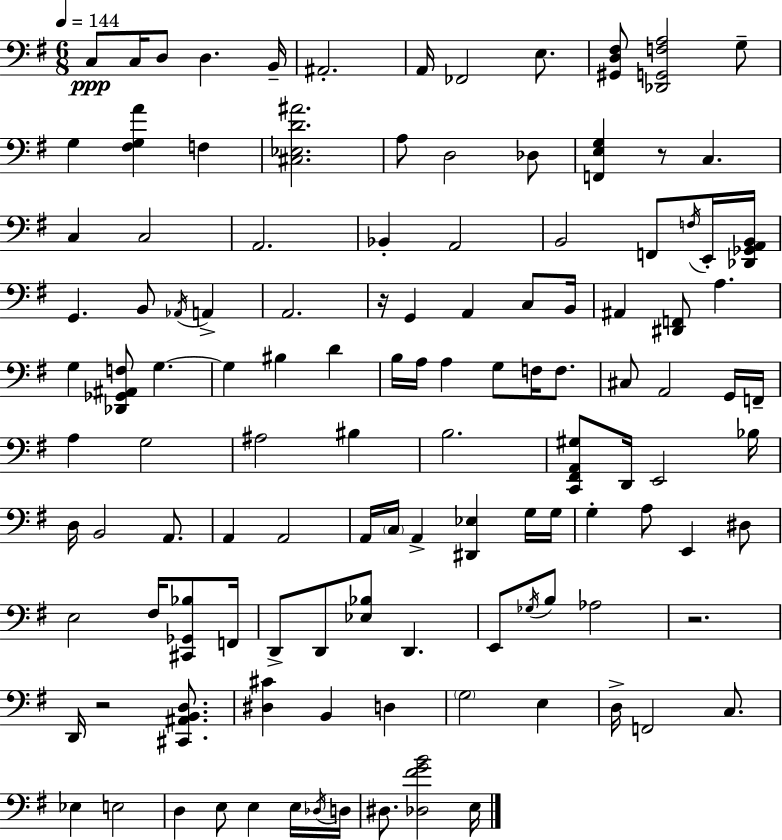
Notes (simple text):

C3/e C3/s D3/e D3/q. B2/s A#2/h. A2/s Fb2/h E3/e. [G#2,D3,F#3]/e [Db2,G2,F3,A3]/h G3/e G3/q [F#3,G3,A4]/q F3/q [C#3,Eb3,D4,A#4]/h. A3/e D3/h Db3/e [F2,E3,G3]/q R/e C3/q. C3/q C3/h A2/h. Bb2/q A2/h B2/h F2/e {F3/s} E2/s [Db2,Gb2,A2,B2]/s G2/q. B2/e {Ab2/s} A2/q A2/h. R/s G2/q A2/q C3/e B2/s A#2/q [D#2,F2]/e A3/q. G3/q [Db2,Gb2,A#2,F3]/e G3/q. G3/q B#3/q D4/q B3/s A3/s A3/q G3/e F3/s F3/e. C#3/e A2/h G2/s F2/s A3/q G3/h A#3/h B#3/q B3/h. [C2,F#2,A2,G#3]/e D2/s E2/h Bb3/s D3/s B2/h A2/e. A2/q A2/h A2/s C3/s A2/q [D#2,Eb3]/q G3/s G3/s G3/q A3/e E2/q D#3/e E3/h F#3/s [C#2,Gb2,Bb3]/e F2/s D2/e D2/e [Eb3,Bb3]/e D2/q. E2/e {Gb3/s} B3/e Ab3/h R/h. D2/s R/h [C#2,A#2,B2,D3]/e. [D#3,C#4]/q B2/q D3/q G3/h E3/q D3/s F2/h C3/e. Eb3/q E3/h D3/q E3/e E3/q E3/s {Db3/s} D3/s D#3/e. [Db3,F#4,G4,B4]/h E3/s